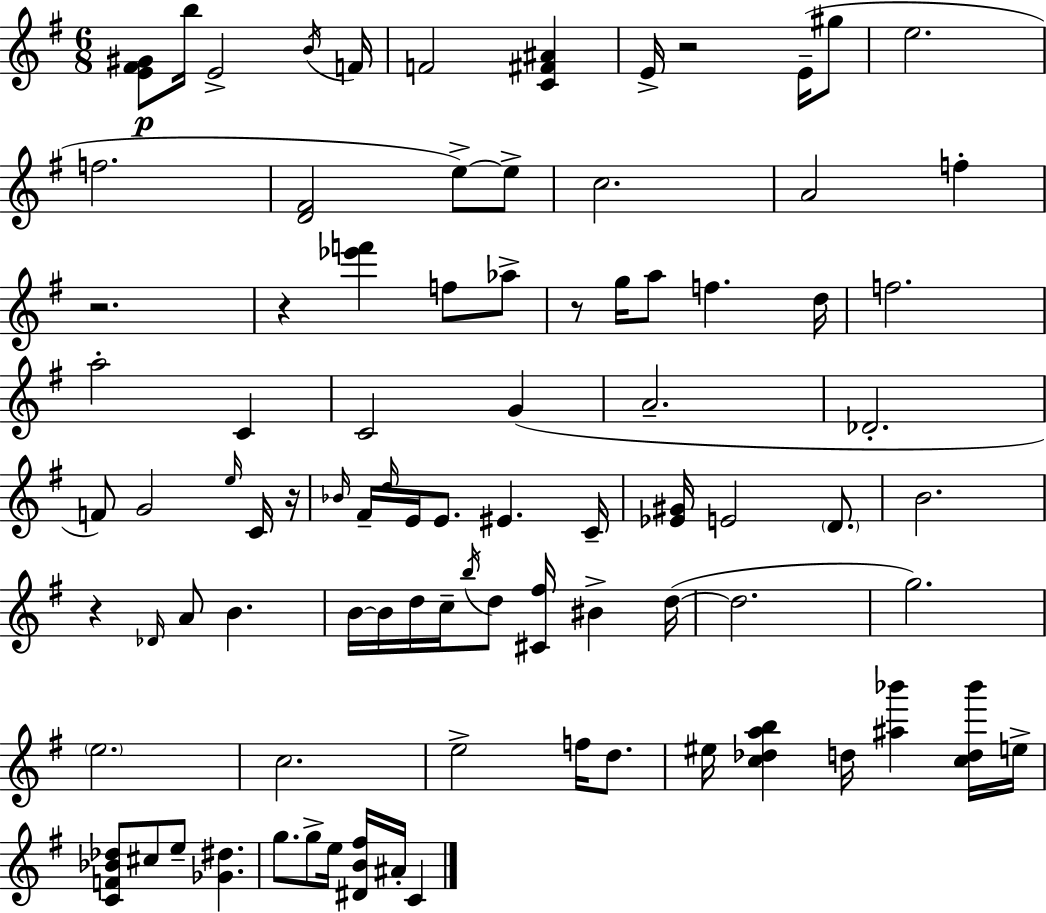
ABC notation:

X:1
T:
M:6/8
L:1/8
K:Em
!p![EF^G] b/2 !accent!E4 {/B/2} =F/2 | =F4 [C^F^A]2 | !accent!E/2 z4 (!tenuto!E/2 ^g | e6 |
=f6 | [DF]4 !accent!e-) !accent!e | c6 | A4 .=f2 |
z6 | z2 [_e'=f']2 =f !accent!_a | z g/2 a =f3 d/2 | =f6 |
.a4 C2 | C4 (G2 | !tenuto!A6 | ._D6 |
=F) G4 {e/2} C/2 z/2 | {_B/2} !tenuto!F/2 {d/2} E/2 E3/2 ^E3 !tenuto!C/2 | [_E^G]/2 =E4 D3/2 | B6 |
z2 {_D/2} A B3 | B/2- B/2 d/2 !tenuto!c/2 {/b/2} d [^Cf]/2 !accent!^B2 (d/2- | d6 | g6) |
e6 | c6 | !accent!e4 =f/2 d3/2 | ^e/2 [c_dab]2 =d/2 [^a_b']2 [c=d_b']/2 !accent!=e/2 |
[C=F_B_d] ^c !tenuto!e [_G^d]3 | g3/2 !accent!g e/2 [^DBf]/2 .^A/2 C2 |]